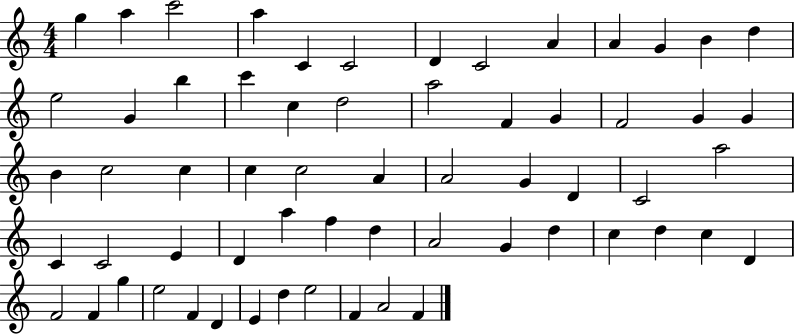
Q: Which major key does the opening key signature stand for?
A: C major